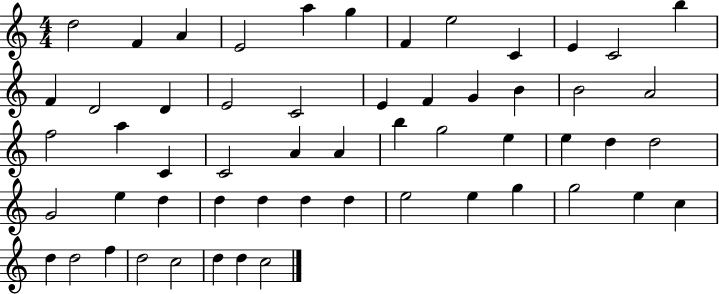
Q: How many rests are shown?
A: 0